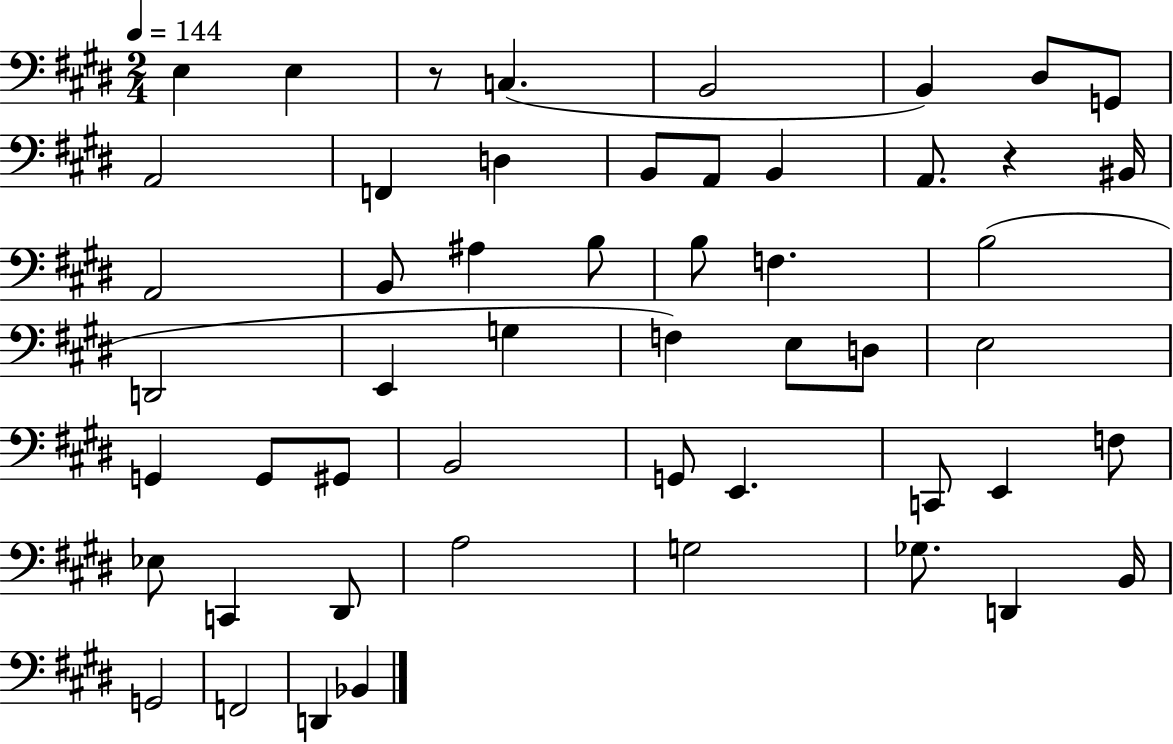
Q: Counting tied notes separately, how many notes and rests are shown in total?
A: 52